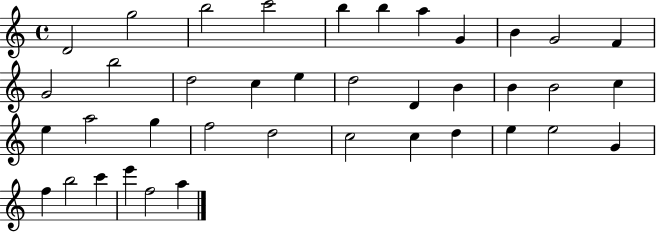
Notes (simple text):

D4/h G5/h B5/h C6/h B5/q B5/q A5/q G4/q B4/q G4/h F4/q G4/h B5/h D5/h C5/q E5/q D5/h D4/q B4/q B4/q B4/h C5/q E5/q A5/h G5/q F5/h D5/h C5/h C5/q D5/q E5/q E5/h G4/q F5/q B5/h C6/q E6/q F5/h A5/q